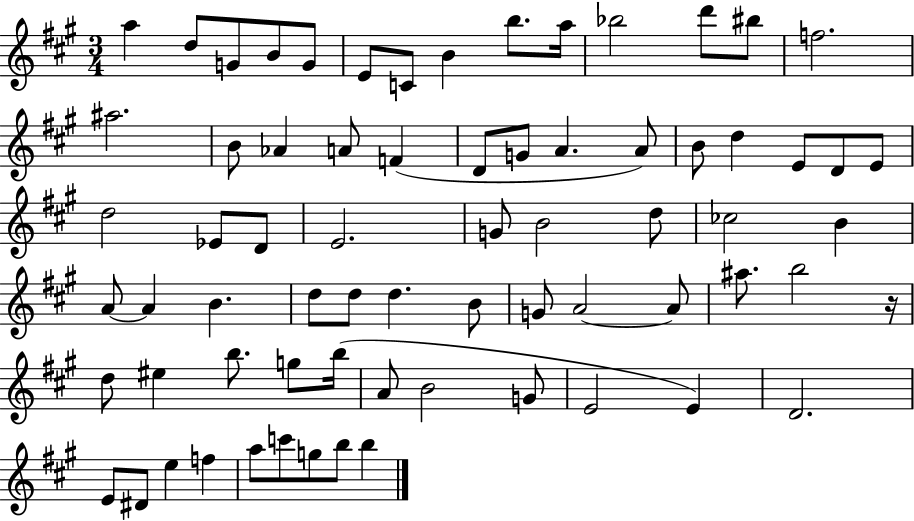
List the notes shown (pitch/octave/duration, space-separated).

A5/q D5/e G4/e B4/e G4/e E4/e C4/e B4/q B5/e. A5/s Bb5/h D6/e B#5/e F5/h. A#5/h. B4/e Ab4/q A4/e F4/q D4/e G4/e A4/q. A4/e B4/e D5/q E4/e D4/e E4/e D5/h Eb4/e D4/e E4/h. G4/e B4/h D5/e Cb5/h B4/q A4/e A4/q B4/q. D5/e D5/e D5/q. B4/e G4/e A4/h A4/e A#5/e. B5/h R/s D5/e E#5/q B5/e. G5/e B5/s A4/e B4/h G4/e E4/h E4/q D4/h. E4/e D#4/e E5/q F5/q A5/e C6/e G5/e B5/e B5/q